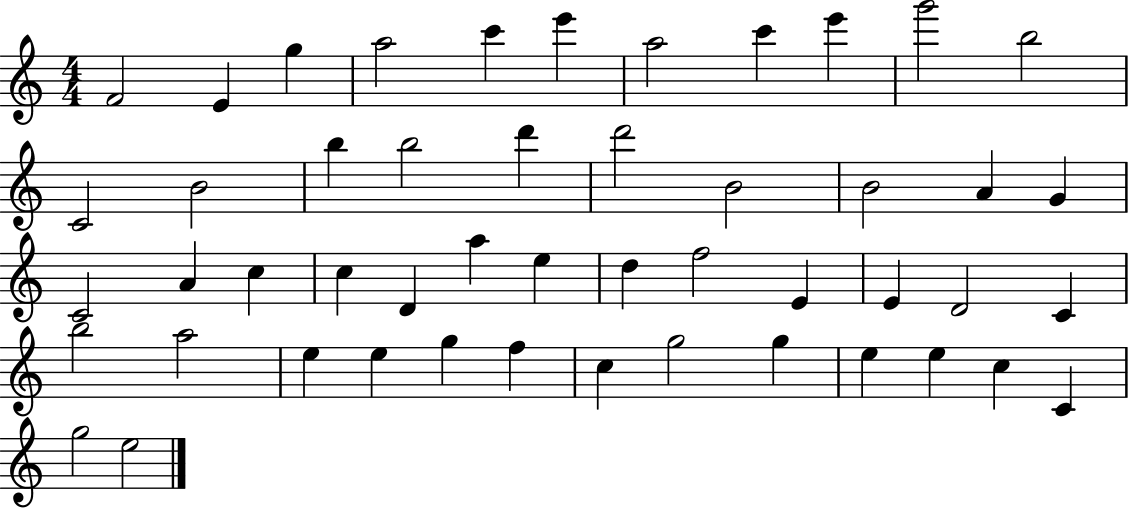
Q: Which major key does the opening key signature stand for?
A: C major